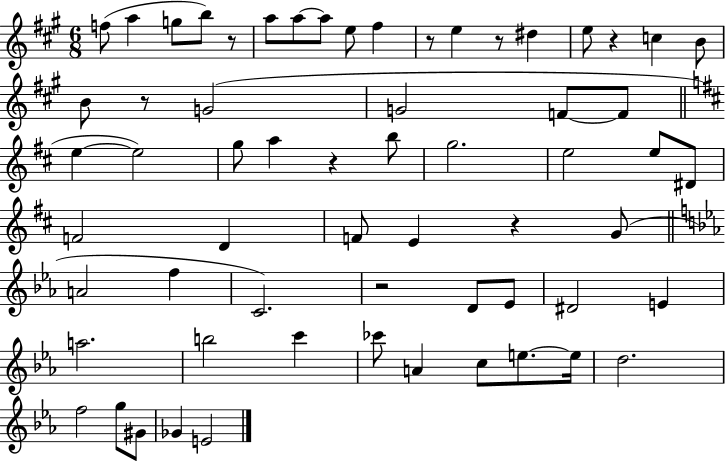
F5/e A5/q G5/e B5/e R/e A5/e A5/e A5/e E5/e F#5/q R/e E5/q R/e D#5/q E5/e R/q C5/q B4/e B4/e R/e G4/h G4/h F4/e F4/e E5/q E5/h G5/e A5/q R/q B5/e G5/h. E5/h E5/e D#4/e F4/h D4/q F4/e E4/q R/q G4/e A4/h F5/q C4/h. R/h D4/e Eb4/e D#4/h E4/q A5/h. B5/h C6/q Cb6/e A4/q C5/e E5/e. E5/s D5/h. F5/h G5/e G#4/e Gb4/q E4/h